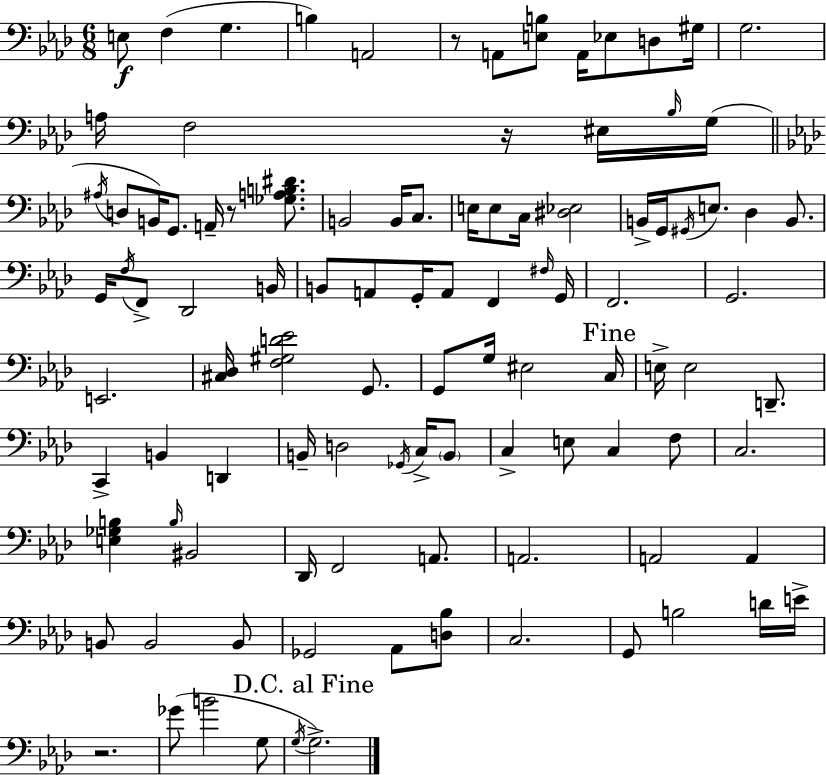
E3/e F3/q G3/q. B3/q A2/h R/e A2/e [E3,B3]/e A2/s Eb3/e D3/e G#3/s G3/h. A3/s F3/h R/s E#3/s {Bb3/s} G3/s {A#3/s} D3/e B2/s G2/e. A2/s R/e [Gb3,A3,B3,D#4]/e. B2/h B2/s C3/e. E3/s E3/e C3/s [D#3,Eb3]/h B2/s G2/s {G#2/s} E3/e. Db3/q B2/e. G2/s {F3/s} F2/e Db2/h B2/s B2/e A2/e G2/s A2/e F2/q {F#3/s} G2/s F2/h. G2/h. E2/h. [C#3,Db3]/s [F3,G#3,D4,Eb4]/h G2/e. G2/e G3/s E#3/h C3/s E3/s E3/h D2/e. C2/q B2/q D2/q B2/s D3/h {Gb2/s} C3/s B2/e C3/q E3/e C3/q F3/e C3/h. [E3,Gb3,B3]/q {B3/s} B#2/h Db2/s F2/h A2/e. A2/h. A2/h A2/q B2/e B2/h B2/e Gb2/h Ab2/e [D3,Bb3]/e C3/h. G2/e B3/h D4/s E4/s R/h. Gb4/e B4/h G3/e {G3/s} G3/h.